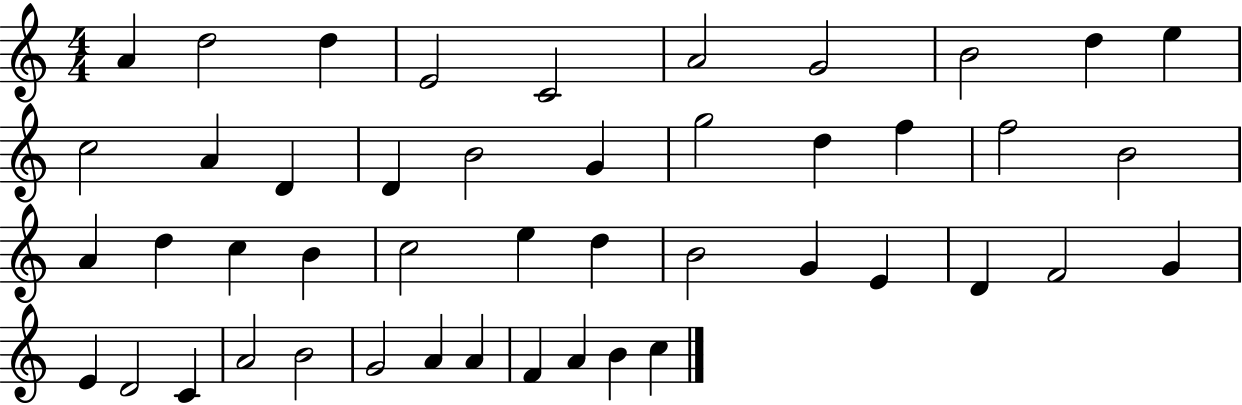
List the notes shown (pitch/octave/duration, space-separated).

A4/q D5/h D5/q E4/h C4/h A4/h G4/h B4/h D5/q E5/q C5/h A4/q D4/q D4/q B4/h G4/q G5/h D5/q F5/q F5/h B4/h A4/q D5/q C5/q B4/q C5/h E5/q D5/q B4/h G4/q E4/q D4/q F4/h G4/q E4/q D4/h C4/q A4/h B4/h G4/h A4/q A4/q F4/q A4/q B4/q C5/q